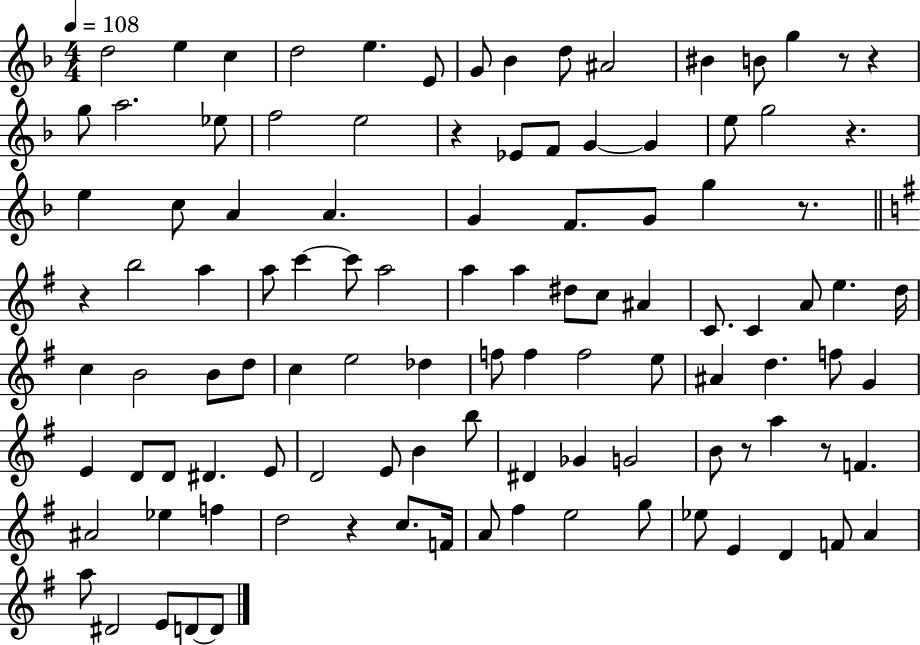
D5/h E5/q C5/q D5/h E5/q. E4/e G4/e Bb4/q D5/e A#4/h B#4/q B4/e G5/q R/e R/q G5/e A5/h. Eb5/e F5/h E5/h R/q Eb4/e F4/e G4/q G4/q E5/e G5/h R/q. E5/q C5/e A4/q A4/q. G4/q F4/e. G4/e G5/q R/e. R/q B5/h A5/q A5/e C6/q C6/e A5/h A5/q A5/q D#5/e C5/e A#4/q C4/e. C4/q A4/e E5/q. D5/s C5/q B4/h B4/e D5/e C5/q E5/h Db5/q F5/e F5/q F5/h E5/e A#4/q D5/q. F5/e G4/q E4/q D4/e D4/e D#4/q. E4/e D4/h E4/e B4/q B5/e D#4/q Gb4/q G4/h B4/e R/e A5/q R/e F4/q. A#4/h Eb5/q F5/q D5/h R/q C5/e. F4/s A4/e F#5/q E5/h G5/e Eb5/e E4/q D4/q F4/e A4/q A5/e D#4/h E4/e D4/e D4/e